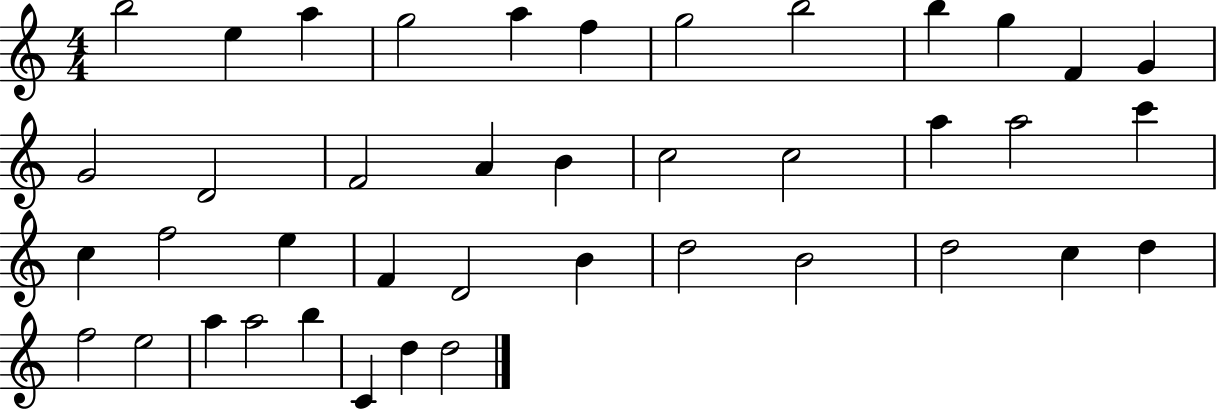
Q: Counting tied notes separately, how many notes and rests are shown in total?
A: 41